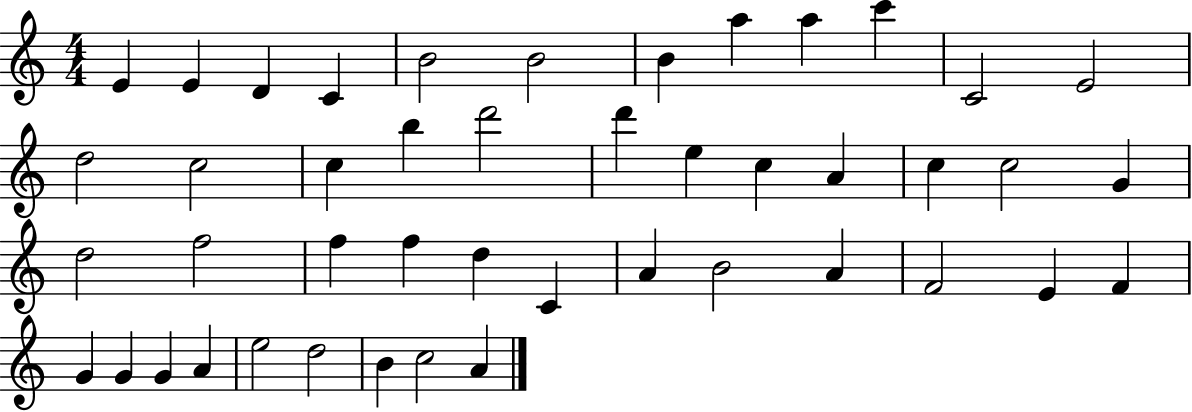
E4/q E4/q D4/q C4/q B4/h B4/h B4/q A5/q A5/q C6/q C4/h E4/h D5/h C5/h C5/q B5/q D6/h D6/q E5/q C5/q A4/q C5/q C5/h G4/q D5/h F5/h F5/q F5/q D5/q C4/q A4/q B4/h A4/q F4/h E4/q F4/q G4/q G4/q G4/q A4/q E5/h D5/h B4/q C5/h A4/q